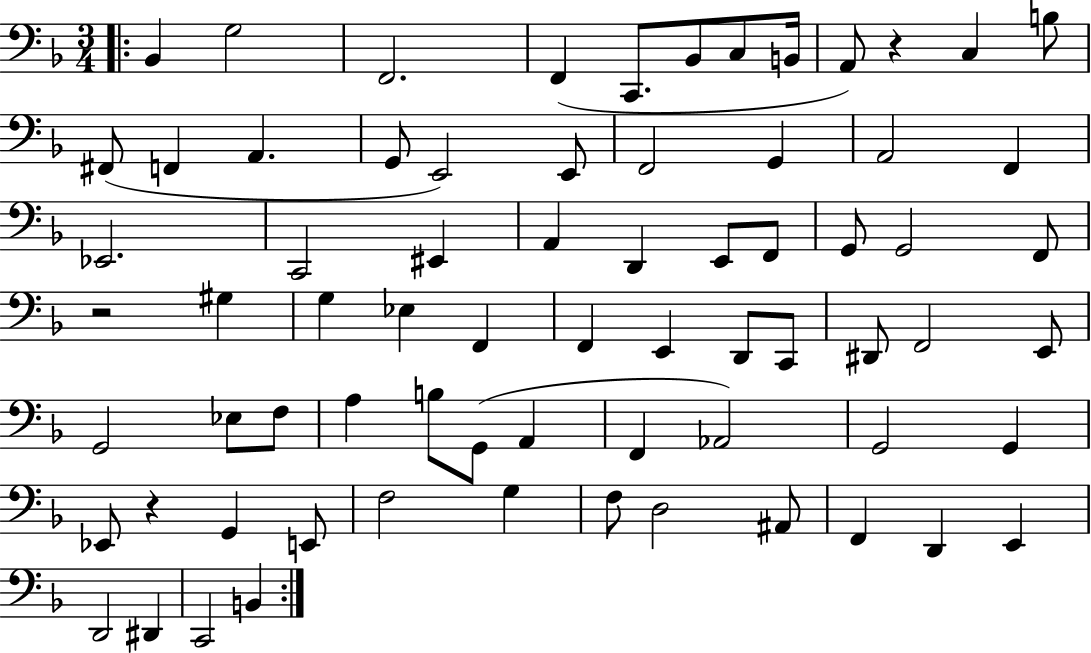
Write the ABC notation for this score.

X:1
T:
M:3/4
L:1/8
K:F clef=bass
|: B,,2 G,4 | F,,6 | (F,,2 C,,3/2 B,, C, =B,,/2 | A,,) z2 C,2 =B, |
(^F,, =F,,2 A,,3 | G,, E,,4) E,, | F,,4 G,,2 | A,,4 F,,2 |
_E,,6 | C,,4 ^E,,2 | A,,2 D,,2 E,, F,, | G,, G,,4 F,, |
z4 ^G,2 | G,2 _E,2 F,,2 | F,,2 E,,2 D,, C,, | ^D,, F,,4 E,, |
G,,4 _E, F, | A,2 =B, (G,, A,,2 | F,,2 _A,,4) | G,,4 G,,2 |
_E,, z2 G,,2 =E,, | F,4 G,2 | F, D,4 ^A,, | F,,2 D,,2 E,,2 |
D,,4 ^D,,2 | C,,4 =B,,2 :|